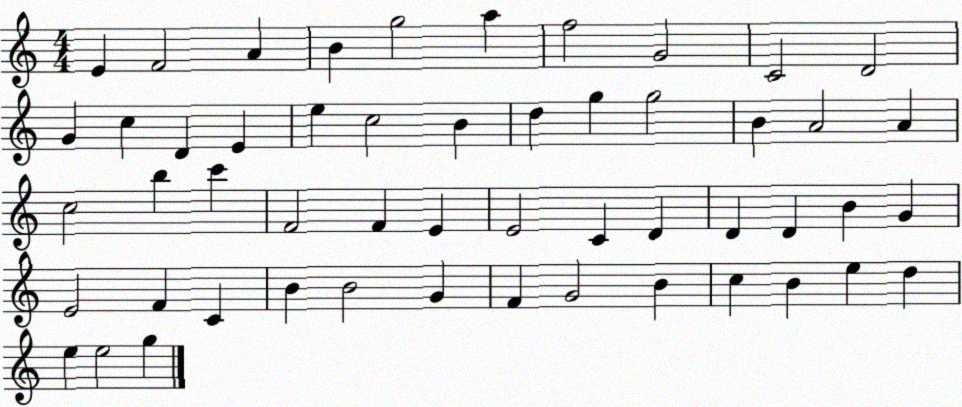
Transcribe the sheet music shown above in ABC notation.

X:1
T:
M:4/4
L:1/8
K:C
E2 F4 A2 | B2 g4 a2 | f4 G4 | C4 D4 |
G2 c2 D2 E2 | e2 c4 B2 | d2 g2 g4 | B2 A4 A2 |
c4 b2 c'2 | F4 F2 E2 | E4 C2 D2 | D2 D2 B2 G2 |
E4 F2 C2 | B2 B4 G2 | F2 G4 B2 | c2 B2 e2 d2 |
e2 e4 g2 |]